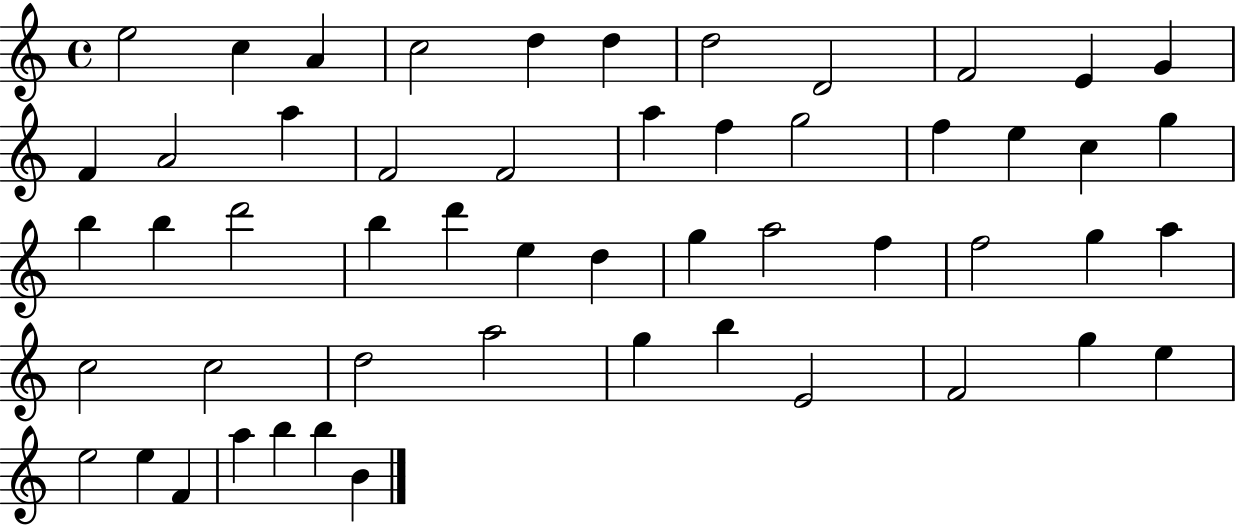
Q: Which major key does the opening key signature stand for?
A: C major